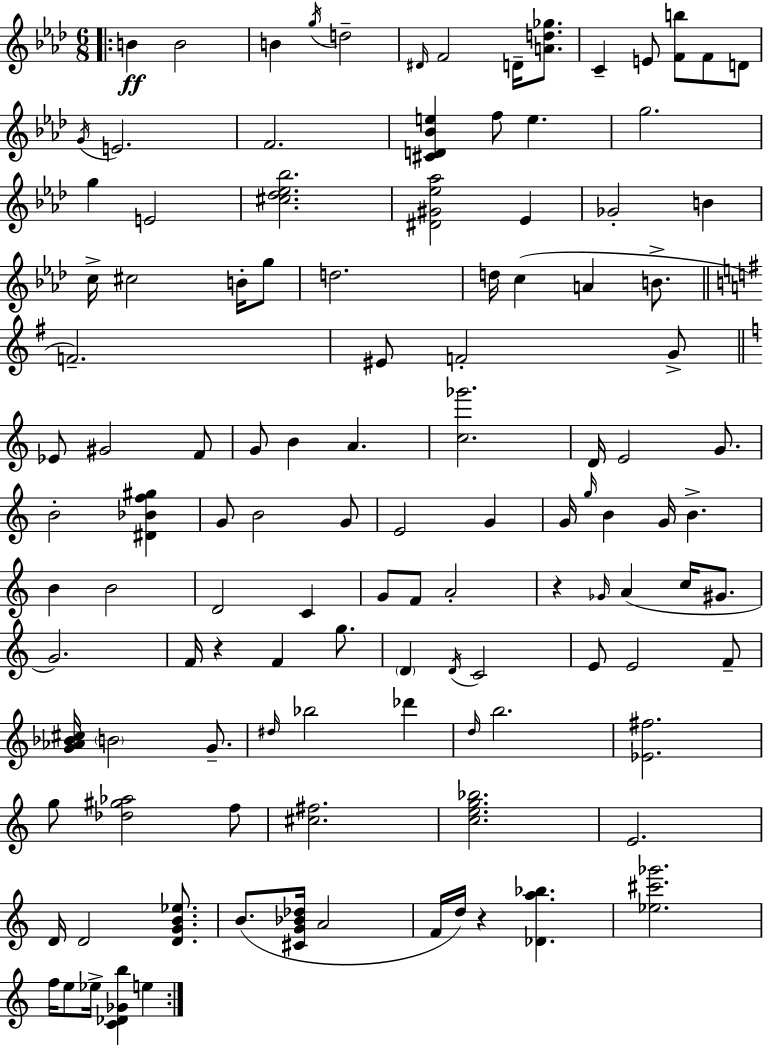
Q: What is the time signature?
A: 6/8